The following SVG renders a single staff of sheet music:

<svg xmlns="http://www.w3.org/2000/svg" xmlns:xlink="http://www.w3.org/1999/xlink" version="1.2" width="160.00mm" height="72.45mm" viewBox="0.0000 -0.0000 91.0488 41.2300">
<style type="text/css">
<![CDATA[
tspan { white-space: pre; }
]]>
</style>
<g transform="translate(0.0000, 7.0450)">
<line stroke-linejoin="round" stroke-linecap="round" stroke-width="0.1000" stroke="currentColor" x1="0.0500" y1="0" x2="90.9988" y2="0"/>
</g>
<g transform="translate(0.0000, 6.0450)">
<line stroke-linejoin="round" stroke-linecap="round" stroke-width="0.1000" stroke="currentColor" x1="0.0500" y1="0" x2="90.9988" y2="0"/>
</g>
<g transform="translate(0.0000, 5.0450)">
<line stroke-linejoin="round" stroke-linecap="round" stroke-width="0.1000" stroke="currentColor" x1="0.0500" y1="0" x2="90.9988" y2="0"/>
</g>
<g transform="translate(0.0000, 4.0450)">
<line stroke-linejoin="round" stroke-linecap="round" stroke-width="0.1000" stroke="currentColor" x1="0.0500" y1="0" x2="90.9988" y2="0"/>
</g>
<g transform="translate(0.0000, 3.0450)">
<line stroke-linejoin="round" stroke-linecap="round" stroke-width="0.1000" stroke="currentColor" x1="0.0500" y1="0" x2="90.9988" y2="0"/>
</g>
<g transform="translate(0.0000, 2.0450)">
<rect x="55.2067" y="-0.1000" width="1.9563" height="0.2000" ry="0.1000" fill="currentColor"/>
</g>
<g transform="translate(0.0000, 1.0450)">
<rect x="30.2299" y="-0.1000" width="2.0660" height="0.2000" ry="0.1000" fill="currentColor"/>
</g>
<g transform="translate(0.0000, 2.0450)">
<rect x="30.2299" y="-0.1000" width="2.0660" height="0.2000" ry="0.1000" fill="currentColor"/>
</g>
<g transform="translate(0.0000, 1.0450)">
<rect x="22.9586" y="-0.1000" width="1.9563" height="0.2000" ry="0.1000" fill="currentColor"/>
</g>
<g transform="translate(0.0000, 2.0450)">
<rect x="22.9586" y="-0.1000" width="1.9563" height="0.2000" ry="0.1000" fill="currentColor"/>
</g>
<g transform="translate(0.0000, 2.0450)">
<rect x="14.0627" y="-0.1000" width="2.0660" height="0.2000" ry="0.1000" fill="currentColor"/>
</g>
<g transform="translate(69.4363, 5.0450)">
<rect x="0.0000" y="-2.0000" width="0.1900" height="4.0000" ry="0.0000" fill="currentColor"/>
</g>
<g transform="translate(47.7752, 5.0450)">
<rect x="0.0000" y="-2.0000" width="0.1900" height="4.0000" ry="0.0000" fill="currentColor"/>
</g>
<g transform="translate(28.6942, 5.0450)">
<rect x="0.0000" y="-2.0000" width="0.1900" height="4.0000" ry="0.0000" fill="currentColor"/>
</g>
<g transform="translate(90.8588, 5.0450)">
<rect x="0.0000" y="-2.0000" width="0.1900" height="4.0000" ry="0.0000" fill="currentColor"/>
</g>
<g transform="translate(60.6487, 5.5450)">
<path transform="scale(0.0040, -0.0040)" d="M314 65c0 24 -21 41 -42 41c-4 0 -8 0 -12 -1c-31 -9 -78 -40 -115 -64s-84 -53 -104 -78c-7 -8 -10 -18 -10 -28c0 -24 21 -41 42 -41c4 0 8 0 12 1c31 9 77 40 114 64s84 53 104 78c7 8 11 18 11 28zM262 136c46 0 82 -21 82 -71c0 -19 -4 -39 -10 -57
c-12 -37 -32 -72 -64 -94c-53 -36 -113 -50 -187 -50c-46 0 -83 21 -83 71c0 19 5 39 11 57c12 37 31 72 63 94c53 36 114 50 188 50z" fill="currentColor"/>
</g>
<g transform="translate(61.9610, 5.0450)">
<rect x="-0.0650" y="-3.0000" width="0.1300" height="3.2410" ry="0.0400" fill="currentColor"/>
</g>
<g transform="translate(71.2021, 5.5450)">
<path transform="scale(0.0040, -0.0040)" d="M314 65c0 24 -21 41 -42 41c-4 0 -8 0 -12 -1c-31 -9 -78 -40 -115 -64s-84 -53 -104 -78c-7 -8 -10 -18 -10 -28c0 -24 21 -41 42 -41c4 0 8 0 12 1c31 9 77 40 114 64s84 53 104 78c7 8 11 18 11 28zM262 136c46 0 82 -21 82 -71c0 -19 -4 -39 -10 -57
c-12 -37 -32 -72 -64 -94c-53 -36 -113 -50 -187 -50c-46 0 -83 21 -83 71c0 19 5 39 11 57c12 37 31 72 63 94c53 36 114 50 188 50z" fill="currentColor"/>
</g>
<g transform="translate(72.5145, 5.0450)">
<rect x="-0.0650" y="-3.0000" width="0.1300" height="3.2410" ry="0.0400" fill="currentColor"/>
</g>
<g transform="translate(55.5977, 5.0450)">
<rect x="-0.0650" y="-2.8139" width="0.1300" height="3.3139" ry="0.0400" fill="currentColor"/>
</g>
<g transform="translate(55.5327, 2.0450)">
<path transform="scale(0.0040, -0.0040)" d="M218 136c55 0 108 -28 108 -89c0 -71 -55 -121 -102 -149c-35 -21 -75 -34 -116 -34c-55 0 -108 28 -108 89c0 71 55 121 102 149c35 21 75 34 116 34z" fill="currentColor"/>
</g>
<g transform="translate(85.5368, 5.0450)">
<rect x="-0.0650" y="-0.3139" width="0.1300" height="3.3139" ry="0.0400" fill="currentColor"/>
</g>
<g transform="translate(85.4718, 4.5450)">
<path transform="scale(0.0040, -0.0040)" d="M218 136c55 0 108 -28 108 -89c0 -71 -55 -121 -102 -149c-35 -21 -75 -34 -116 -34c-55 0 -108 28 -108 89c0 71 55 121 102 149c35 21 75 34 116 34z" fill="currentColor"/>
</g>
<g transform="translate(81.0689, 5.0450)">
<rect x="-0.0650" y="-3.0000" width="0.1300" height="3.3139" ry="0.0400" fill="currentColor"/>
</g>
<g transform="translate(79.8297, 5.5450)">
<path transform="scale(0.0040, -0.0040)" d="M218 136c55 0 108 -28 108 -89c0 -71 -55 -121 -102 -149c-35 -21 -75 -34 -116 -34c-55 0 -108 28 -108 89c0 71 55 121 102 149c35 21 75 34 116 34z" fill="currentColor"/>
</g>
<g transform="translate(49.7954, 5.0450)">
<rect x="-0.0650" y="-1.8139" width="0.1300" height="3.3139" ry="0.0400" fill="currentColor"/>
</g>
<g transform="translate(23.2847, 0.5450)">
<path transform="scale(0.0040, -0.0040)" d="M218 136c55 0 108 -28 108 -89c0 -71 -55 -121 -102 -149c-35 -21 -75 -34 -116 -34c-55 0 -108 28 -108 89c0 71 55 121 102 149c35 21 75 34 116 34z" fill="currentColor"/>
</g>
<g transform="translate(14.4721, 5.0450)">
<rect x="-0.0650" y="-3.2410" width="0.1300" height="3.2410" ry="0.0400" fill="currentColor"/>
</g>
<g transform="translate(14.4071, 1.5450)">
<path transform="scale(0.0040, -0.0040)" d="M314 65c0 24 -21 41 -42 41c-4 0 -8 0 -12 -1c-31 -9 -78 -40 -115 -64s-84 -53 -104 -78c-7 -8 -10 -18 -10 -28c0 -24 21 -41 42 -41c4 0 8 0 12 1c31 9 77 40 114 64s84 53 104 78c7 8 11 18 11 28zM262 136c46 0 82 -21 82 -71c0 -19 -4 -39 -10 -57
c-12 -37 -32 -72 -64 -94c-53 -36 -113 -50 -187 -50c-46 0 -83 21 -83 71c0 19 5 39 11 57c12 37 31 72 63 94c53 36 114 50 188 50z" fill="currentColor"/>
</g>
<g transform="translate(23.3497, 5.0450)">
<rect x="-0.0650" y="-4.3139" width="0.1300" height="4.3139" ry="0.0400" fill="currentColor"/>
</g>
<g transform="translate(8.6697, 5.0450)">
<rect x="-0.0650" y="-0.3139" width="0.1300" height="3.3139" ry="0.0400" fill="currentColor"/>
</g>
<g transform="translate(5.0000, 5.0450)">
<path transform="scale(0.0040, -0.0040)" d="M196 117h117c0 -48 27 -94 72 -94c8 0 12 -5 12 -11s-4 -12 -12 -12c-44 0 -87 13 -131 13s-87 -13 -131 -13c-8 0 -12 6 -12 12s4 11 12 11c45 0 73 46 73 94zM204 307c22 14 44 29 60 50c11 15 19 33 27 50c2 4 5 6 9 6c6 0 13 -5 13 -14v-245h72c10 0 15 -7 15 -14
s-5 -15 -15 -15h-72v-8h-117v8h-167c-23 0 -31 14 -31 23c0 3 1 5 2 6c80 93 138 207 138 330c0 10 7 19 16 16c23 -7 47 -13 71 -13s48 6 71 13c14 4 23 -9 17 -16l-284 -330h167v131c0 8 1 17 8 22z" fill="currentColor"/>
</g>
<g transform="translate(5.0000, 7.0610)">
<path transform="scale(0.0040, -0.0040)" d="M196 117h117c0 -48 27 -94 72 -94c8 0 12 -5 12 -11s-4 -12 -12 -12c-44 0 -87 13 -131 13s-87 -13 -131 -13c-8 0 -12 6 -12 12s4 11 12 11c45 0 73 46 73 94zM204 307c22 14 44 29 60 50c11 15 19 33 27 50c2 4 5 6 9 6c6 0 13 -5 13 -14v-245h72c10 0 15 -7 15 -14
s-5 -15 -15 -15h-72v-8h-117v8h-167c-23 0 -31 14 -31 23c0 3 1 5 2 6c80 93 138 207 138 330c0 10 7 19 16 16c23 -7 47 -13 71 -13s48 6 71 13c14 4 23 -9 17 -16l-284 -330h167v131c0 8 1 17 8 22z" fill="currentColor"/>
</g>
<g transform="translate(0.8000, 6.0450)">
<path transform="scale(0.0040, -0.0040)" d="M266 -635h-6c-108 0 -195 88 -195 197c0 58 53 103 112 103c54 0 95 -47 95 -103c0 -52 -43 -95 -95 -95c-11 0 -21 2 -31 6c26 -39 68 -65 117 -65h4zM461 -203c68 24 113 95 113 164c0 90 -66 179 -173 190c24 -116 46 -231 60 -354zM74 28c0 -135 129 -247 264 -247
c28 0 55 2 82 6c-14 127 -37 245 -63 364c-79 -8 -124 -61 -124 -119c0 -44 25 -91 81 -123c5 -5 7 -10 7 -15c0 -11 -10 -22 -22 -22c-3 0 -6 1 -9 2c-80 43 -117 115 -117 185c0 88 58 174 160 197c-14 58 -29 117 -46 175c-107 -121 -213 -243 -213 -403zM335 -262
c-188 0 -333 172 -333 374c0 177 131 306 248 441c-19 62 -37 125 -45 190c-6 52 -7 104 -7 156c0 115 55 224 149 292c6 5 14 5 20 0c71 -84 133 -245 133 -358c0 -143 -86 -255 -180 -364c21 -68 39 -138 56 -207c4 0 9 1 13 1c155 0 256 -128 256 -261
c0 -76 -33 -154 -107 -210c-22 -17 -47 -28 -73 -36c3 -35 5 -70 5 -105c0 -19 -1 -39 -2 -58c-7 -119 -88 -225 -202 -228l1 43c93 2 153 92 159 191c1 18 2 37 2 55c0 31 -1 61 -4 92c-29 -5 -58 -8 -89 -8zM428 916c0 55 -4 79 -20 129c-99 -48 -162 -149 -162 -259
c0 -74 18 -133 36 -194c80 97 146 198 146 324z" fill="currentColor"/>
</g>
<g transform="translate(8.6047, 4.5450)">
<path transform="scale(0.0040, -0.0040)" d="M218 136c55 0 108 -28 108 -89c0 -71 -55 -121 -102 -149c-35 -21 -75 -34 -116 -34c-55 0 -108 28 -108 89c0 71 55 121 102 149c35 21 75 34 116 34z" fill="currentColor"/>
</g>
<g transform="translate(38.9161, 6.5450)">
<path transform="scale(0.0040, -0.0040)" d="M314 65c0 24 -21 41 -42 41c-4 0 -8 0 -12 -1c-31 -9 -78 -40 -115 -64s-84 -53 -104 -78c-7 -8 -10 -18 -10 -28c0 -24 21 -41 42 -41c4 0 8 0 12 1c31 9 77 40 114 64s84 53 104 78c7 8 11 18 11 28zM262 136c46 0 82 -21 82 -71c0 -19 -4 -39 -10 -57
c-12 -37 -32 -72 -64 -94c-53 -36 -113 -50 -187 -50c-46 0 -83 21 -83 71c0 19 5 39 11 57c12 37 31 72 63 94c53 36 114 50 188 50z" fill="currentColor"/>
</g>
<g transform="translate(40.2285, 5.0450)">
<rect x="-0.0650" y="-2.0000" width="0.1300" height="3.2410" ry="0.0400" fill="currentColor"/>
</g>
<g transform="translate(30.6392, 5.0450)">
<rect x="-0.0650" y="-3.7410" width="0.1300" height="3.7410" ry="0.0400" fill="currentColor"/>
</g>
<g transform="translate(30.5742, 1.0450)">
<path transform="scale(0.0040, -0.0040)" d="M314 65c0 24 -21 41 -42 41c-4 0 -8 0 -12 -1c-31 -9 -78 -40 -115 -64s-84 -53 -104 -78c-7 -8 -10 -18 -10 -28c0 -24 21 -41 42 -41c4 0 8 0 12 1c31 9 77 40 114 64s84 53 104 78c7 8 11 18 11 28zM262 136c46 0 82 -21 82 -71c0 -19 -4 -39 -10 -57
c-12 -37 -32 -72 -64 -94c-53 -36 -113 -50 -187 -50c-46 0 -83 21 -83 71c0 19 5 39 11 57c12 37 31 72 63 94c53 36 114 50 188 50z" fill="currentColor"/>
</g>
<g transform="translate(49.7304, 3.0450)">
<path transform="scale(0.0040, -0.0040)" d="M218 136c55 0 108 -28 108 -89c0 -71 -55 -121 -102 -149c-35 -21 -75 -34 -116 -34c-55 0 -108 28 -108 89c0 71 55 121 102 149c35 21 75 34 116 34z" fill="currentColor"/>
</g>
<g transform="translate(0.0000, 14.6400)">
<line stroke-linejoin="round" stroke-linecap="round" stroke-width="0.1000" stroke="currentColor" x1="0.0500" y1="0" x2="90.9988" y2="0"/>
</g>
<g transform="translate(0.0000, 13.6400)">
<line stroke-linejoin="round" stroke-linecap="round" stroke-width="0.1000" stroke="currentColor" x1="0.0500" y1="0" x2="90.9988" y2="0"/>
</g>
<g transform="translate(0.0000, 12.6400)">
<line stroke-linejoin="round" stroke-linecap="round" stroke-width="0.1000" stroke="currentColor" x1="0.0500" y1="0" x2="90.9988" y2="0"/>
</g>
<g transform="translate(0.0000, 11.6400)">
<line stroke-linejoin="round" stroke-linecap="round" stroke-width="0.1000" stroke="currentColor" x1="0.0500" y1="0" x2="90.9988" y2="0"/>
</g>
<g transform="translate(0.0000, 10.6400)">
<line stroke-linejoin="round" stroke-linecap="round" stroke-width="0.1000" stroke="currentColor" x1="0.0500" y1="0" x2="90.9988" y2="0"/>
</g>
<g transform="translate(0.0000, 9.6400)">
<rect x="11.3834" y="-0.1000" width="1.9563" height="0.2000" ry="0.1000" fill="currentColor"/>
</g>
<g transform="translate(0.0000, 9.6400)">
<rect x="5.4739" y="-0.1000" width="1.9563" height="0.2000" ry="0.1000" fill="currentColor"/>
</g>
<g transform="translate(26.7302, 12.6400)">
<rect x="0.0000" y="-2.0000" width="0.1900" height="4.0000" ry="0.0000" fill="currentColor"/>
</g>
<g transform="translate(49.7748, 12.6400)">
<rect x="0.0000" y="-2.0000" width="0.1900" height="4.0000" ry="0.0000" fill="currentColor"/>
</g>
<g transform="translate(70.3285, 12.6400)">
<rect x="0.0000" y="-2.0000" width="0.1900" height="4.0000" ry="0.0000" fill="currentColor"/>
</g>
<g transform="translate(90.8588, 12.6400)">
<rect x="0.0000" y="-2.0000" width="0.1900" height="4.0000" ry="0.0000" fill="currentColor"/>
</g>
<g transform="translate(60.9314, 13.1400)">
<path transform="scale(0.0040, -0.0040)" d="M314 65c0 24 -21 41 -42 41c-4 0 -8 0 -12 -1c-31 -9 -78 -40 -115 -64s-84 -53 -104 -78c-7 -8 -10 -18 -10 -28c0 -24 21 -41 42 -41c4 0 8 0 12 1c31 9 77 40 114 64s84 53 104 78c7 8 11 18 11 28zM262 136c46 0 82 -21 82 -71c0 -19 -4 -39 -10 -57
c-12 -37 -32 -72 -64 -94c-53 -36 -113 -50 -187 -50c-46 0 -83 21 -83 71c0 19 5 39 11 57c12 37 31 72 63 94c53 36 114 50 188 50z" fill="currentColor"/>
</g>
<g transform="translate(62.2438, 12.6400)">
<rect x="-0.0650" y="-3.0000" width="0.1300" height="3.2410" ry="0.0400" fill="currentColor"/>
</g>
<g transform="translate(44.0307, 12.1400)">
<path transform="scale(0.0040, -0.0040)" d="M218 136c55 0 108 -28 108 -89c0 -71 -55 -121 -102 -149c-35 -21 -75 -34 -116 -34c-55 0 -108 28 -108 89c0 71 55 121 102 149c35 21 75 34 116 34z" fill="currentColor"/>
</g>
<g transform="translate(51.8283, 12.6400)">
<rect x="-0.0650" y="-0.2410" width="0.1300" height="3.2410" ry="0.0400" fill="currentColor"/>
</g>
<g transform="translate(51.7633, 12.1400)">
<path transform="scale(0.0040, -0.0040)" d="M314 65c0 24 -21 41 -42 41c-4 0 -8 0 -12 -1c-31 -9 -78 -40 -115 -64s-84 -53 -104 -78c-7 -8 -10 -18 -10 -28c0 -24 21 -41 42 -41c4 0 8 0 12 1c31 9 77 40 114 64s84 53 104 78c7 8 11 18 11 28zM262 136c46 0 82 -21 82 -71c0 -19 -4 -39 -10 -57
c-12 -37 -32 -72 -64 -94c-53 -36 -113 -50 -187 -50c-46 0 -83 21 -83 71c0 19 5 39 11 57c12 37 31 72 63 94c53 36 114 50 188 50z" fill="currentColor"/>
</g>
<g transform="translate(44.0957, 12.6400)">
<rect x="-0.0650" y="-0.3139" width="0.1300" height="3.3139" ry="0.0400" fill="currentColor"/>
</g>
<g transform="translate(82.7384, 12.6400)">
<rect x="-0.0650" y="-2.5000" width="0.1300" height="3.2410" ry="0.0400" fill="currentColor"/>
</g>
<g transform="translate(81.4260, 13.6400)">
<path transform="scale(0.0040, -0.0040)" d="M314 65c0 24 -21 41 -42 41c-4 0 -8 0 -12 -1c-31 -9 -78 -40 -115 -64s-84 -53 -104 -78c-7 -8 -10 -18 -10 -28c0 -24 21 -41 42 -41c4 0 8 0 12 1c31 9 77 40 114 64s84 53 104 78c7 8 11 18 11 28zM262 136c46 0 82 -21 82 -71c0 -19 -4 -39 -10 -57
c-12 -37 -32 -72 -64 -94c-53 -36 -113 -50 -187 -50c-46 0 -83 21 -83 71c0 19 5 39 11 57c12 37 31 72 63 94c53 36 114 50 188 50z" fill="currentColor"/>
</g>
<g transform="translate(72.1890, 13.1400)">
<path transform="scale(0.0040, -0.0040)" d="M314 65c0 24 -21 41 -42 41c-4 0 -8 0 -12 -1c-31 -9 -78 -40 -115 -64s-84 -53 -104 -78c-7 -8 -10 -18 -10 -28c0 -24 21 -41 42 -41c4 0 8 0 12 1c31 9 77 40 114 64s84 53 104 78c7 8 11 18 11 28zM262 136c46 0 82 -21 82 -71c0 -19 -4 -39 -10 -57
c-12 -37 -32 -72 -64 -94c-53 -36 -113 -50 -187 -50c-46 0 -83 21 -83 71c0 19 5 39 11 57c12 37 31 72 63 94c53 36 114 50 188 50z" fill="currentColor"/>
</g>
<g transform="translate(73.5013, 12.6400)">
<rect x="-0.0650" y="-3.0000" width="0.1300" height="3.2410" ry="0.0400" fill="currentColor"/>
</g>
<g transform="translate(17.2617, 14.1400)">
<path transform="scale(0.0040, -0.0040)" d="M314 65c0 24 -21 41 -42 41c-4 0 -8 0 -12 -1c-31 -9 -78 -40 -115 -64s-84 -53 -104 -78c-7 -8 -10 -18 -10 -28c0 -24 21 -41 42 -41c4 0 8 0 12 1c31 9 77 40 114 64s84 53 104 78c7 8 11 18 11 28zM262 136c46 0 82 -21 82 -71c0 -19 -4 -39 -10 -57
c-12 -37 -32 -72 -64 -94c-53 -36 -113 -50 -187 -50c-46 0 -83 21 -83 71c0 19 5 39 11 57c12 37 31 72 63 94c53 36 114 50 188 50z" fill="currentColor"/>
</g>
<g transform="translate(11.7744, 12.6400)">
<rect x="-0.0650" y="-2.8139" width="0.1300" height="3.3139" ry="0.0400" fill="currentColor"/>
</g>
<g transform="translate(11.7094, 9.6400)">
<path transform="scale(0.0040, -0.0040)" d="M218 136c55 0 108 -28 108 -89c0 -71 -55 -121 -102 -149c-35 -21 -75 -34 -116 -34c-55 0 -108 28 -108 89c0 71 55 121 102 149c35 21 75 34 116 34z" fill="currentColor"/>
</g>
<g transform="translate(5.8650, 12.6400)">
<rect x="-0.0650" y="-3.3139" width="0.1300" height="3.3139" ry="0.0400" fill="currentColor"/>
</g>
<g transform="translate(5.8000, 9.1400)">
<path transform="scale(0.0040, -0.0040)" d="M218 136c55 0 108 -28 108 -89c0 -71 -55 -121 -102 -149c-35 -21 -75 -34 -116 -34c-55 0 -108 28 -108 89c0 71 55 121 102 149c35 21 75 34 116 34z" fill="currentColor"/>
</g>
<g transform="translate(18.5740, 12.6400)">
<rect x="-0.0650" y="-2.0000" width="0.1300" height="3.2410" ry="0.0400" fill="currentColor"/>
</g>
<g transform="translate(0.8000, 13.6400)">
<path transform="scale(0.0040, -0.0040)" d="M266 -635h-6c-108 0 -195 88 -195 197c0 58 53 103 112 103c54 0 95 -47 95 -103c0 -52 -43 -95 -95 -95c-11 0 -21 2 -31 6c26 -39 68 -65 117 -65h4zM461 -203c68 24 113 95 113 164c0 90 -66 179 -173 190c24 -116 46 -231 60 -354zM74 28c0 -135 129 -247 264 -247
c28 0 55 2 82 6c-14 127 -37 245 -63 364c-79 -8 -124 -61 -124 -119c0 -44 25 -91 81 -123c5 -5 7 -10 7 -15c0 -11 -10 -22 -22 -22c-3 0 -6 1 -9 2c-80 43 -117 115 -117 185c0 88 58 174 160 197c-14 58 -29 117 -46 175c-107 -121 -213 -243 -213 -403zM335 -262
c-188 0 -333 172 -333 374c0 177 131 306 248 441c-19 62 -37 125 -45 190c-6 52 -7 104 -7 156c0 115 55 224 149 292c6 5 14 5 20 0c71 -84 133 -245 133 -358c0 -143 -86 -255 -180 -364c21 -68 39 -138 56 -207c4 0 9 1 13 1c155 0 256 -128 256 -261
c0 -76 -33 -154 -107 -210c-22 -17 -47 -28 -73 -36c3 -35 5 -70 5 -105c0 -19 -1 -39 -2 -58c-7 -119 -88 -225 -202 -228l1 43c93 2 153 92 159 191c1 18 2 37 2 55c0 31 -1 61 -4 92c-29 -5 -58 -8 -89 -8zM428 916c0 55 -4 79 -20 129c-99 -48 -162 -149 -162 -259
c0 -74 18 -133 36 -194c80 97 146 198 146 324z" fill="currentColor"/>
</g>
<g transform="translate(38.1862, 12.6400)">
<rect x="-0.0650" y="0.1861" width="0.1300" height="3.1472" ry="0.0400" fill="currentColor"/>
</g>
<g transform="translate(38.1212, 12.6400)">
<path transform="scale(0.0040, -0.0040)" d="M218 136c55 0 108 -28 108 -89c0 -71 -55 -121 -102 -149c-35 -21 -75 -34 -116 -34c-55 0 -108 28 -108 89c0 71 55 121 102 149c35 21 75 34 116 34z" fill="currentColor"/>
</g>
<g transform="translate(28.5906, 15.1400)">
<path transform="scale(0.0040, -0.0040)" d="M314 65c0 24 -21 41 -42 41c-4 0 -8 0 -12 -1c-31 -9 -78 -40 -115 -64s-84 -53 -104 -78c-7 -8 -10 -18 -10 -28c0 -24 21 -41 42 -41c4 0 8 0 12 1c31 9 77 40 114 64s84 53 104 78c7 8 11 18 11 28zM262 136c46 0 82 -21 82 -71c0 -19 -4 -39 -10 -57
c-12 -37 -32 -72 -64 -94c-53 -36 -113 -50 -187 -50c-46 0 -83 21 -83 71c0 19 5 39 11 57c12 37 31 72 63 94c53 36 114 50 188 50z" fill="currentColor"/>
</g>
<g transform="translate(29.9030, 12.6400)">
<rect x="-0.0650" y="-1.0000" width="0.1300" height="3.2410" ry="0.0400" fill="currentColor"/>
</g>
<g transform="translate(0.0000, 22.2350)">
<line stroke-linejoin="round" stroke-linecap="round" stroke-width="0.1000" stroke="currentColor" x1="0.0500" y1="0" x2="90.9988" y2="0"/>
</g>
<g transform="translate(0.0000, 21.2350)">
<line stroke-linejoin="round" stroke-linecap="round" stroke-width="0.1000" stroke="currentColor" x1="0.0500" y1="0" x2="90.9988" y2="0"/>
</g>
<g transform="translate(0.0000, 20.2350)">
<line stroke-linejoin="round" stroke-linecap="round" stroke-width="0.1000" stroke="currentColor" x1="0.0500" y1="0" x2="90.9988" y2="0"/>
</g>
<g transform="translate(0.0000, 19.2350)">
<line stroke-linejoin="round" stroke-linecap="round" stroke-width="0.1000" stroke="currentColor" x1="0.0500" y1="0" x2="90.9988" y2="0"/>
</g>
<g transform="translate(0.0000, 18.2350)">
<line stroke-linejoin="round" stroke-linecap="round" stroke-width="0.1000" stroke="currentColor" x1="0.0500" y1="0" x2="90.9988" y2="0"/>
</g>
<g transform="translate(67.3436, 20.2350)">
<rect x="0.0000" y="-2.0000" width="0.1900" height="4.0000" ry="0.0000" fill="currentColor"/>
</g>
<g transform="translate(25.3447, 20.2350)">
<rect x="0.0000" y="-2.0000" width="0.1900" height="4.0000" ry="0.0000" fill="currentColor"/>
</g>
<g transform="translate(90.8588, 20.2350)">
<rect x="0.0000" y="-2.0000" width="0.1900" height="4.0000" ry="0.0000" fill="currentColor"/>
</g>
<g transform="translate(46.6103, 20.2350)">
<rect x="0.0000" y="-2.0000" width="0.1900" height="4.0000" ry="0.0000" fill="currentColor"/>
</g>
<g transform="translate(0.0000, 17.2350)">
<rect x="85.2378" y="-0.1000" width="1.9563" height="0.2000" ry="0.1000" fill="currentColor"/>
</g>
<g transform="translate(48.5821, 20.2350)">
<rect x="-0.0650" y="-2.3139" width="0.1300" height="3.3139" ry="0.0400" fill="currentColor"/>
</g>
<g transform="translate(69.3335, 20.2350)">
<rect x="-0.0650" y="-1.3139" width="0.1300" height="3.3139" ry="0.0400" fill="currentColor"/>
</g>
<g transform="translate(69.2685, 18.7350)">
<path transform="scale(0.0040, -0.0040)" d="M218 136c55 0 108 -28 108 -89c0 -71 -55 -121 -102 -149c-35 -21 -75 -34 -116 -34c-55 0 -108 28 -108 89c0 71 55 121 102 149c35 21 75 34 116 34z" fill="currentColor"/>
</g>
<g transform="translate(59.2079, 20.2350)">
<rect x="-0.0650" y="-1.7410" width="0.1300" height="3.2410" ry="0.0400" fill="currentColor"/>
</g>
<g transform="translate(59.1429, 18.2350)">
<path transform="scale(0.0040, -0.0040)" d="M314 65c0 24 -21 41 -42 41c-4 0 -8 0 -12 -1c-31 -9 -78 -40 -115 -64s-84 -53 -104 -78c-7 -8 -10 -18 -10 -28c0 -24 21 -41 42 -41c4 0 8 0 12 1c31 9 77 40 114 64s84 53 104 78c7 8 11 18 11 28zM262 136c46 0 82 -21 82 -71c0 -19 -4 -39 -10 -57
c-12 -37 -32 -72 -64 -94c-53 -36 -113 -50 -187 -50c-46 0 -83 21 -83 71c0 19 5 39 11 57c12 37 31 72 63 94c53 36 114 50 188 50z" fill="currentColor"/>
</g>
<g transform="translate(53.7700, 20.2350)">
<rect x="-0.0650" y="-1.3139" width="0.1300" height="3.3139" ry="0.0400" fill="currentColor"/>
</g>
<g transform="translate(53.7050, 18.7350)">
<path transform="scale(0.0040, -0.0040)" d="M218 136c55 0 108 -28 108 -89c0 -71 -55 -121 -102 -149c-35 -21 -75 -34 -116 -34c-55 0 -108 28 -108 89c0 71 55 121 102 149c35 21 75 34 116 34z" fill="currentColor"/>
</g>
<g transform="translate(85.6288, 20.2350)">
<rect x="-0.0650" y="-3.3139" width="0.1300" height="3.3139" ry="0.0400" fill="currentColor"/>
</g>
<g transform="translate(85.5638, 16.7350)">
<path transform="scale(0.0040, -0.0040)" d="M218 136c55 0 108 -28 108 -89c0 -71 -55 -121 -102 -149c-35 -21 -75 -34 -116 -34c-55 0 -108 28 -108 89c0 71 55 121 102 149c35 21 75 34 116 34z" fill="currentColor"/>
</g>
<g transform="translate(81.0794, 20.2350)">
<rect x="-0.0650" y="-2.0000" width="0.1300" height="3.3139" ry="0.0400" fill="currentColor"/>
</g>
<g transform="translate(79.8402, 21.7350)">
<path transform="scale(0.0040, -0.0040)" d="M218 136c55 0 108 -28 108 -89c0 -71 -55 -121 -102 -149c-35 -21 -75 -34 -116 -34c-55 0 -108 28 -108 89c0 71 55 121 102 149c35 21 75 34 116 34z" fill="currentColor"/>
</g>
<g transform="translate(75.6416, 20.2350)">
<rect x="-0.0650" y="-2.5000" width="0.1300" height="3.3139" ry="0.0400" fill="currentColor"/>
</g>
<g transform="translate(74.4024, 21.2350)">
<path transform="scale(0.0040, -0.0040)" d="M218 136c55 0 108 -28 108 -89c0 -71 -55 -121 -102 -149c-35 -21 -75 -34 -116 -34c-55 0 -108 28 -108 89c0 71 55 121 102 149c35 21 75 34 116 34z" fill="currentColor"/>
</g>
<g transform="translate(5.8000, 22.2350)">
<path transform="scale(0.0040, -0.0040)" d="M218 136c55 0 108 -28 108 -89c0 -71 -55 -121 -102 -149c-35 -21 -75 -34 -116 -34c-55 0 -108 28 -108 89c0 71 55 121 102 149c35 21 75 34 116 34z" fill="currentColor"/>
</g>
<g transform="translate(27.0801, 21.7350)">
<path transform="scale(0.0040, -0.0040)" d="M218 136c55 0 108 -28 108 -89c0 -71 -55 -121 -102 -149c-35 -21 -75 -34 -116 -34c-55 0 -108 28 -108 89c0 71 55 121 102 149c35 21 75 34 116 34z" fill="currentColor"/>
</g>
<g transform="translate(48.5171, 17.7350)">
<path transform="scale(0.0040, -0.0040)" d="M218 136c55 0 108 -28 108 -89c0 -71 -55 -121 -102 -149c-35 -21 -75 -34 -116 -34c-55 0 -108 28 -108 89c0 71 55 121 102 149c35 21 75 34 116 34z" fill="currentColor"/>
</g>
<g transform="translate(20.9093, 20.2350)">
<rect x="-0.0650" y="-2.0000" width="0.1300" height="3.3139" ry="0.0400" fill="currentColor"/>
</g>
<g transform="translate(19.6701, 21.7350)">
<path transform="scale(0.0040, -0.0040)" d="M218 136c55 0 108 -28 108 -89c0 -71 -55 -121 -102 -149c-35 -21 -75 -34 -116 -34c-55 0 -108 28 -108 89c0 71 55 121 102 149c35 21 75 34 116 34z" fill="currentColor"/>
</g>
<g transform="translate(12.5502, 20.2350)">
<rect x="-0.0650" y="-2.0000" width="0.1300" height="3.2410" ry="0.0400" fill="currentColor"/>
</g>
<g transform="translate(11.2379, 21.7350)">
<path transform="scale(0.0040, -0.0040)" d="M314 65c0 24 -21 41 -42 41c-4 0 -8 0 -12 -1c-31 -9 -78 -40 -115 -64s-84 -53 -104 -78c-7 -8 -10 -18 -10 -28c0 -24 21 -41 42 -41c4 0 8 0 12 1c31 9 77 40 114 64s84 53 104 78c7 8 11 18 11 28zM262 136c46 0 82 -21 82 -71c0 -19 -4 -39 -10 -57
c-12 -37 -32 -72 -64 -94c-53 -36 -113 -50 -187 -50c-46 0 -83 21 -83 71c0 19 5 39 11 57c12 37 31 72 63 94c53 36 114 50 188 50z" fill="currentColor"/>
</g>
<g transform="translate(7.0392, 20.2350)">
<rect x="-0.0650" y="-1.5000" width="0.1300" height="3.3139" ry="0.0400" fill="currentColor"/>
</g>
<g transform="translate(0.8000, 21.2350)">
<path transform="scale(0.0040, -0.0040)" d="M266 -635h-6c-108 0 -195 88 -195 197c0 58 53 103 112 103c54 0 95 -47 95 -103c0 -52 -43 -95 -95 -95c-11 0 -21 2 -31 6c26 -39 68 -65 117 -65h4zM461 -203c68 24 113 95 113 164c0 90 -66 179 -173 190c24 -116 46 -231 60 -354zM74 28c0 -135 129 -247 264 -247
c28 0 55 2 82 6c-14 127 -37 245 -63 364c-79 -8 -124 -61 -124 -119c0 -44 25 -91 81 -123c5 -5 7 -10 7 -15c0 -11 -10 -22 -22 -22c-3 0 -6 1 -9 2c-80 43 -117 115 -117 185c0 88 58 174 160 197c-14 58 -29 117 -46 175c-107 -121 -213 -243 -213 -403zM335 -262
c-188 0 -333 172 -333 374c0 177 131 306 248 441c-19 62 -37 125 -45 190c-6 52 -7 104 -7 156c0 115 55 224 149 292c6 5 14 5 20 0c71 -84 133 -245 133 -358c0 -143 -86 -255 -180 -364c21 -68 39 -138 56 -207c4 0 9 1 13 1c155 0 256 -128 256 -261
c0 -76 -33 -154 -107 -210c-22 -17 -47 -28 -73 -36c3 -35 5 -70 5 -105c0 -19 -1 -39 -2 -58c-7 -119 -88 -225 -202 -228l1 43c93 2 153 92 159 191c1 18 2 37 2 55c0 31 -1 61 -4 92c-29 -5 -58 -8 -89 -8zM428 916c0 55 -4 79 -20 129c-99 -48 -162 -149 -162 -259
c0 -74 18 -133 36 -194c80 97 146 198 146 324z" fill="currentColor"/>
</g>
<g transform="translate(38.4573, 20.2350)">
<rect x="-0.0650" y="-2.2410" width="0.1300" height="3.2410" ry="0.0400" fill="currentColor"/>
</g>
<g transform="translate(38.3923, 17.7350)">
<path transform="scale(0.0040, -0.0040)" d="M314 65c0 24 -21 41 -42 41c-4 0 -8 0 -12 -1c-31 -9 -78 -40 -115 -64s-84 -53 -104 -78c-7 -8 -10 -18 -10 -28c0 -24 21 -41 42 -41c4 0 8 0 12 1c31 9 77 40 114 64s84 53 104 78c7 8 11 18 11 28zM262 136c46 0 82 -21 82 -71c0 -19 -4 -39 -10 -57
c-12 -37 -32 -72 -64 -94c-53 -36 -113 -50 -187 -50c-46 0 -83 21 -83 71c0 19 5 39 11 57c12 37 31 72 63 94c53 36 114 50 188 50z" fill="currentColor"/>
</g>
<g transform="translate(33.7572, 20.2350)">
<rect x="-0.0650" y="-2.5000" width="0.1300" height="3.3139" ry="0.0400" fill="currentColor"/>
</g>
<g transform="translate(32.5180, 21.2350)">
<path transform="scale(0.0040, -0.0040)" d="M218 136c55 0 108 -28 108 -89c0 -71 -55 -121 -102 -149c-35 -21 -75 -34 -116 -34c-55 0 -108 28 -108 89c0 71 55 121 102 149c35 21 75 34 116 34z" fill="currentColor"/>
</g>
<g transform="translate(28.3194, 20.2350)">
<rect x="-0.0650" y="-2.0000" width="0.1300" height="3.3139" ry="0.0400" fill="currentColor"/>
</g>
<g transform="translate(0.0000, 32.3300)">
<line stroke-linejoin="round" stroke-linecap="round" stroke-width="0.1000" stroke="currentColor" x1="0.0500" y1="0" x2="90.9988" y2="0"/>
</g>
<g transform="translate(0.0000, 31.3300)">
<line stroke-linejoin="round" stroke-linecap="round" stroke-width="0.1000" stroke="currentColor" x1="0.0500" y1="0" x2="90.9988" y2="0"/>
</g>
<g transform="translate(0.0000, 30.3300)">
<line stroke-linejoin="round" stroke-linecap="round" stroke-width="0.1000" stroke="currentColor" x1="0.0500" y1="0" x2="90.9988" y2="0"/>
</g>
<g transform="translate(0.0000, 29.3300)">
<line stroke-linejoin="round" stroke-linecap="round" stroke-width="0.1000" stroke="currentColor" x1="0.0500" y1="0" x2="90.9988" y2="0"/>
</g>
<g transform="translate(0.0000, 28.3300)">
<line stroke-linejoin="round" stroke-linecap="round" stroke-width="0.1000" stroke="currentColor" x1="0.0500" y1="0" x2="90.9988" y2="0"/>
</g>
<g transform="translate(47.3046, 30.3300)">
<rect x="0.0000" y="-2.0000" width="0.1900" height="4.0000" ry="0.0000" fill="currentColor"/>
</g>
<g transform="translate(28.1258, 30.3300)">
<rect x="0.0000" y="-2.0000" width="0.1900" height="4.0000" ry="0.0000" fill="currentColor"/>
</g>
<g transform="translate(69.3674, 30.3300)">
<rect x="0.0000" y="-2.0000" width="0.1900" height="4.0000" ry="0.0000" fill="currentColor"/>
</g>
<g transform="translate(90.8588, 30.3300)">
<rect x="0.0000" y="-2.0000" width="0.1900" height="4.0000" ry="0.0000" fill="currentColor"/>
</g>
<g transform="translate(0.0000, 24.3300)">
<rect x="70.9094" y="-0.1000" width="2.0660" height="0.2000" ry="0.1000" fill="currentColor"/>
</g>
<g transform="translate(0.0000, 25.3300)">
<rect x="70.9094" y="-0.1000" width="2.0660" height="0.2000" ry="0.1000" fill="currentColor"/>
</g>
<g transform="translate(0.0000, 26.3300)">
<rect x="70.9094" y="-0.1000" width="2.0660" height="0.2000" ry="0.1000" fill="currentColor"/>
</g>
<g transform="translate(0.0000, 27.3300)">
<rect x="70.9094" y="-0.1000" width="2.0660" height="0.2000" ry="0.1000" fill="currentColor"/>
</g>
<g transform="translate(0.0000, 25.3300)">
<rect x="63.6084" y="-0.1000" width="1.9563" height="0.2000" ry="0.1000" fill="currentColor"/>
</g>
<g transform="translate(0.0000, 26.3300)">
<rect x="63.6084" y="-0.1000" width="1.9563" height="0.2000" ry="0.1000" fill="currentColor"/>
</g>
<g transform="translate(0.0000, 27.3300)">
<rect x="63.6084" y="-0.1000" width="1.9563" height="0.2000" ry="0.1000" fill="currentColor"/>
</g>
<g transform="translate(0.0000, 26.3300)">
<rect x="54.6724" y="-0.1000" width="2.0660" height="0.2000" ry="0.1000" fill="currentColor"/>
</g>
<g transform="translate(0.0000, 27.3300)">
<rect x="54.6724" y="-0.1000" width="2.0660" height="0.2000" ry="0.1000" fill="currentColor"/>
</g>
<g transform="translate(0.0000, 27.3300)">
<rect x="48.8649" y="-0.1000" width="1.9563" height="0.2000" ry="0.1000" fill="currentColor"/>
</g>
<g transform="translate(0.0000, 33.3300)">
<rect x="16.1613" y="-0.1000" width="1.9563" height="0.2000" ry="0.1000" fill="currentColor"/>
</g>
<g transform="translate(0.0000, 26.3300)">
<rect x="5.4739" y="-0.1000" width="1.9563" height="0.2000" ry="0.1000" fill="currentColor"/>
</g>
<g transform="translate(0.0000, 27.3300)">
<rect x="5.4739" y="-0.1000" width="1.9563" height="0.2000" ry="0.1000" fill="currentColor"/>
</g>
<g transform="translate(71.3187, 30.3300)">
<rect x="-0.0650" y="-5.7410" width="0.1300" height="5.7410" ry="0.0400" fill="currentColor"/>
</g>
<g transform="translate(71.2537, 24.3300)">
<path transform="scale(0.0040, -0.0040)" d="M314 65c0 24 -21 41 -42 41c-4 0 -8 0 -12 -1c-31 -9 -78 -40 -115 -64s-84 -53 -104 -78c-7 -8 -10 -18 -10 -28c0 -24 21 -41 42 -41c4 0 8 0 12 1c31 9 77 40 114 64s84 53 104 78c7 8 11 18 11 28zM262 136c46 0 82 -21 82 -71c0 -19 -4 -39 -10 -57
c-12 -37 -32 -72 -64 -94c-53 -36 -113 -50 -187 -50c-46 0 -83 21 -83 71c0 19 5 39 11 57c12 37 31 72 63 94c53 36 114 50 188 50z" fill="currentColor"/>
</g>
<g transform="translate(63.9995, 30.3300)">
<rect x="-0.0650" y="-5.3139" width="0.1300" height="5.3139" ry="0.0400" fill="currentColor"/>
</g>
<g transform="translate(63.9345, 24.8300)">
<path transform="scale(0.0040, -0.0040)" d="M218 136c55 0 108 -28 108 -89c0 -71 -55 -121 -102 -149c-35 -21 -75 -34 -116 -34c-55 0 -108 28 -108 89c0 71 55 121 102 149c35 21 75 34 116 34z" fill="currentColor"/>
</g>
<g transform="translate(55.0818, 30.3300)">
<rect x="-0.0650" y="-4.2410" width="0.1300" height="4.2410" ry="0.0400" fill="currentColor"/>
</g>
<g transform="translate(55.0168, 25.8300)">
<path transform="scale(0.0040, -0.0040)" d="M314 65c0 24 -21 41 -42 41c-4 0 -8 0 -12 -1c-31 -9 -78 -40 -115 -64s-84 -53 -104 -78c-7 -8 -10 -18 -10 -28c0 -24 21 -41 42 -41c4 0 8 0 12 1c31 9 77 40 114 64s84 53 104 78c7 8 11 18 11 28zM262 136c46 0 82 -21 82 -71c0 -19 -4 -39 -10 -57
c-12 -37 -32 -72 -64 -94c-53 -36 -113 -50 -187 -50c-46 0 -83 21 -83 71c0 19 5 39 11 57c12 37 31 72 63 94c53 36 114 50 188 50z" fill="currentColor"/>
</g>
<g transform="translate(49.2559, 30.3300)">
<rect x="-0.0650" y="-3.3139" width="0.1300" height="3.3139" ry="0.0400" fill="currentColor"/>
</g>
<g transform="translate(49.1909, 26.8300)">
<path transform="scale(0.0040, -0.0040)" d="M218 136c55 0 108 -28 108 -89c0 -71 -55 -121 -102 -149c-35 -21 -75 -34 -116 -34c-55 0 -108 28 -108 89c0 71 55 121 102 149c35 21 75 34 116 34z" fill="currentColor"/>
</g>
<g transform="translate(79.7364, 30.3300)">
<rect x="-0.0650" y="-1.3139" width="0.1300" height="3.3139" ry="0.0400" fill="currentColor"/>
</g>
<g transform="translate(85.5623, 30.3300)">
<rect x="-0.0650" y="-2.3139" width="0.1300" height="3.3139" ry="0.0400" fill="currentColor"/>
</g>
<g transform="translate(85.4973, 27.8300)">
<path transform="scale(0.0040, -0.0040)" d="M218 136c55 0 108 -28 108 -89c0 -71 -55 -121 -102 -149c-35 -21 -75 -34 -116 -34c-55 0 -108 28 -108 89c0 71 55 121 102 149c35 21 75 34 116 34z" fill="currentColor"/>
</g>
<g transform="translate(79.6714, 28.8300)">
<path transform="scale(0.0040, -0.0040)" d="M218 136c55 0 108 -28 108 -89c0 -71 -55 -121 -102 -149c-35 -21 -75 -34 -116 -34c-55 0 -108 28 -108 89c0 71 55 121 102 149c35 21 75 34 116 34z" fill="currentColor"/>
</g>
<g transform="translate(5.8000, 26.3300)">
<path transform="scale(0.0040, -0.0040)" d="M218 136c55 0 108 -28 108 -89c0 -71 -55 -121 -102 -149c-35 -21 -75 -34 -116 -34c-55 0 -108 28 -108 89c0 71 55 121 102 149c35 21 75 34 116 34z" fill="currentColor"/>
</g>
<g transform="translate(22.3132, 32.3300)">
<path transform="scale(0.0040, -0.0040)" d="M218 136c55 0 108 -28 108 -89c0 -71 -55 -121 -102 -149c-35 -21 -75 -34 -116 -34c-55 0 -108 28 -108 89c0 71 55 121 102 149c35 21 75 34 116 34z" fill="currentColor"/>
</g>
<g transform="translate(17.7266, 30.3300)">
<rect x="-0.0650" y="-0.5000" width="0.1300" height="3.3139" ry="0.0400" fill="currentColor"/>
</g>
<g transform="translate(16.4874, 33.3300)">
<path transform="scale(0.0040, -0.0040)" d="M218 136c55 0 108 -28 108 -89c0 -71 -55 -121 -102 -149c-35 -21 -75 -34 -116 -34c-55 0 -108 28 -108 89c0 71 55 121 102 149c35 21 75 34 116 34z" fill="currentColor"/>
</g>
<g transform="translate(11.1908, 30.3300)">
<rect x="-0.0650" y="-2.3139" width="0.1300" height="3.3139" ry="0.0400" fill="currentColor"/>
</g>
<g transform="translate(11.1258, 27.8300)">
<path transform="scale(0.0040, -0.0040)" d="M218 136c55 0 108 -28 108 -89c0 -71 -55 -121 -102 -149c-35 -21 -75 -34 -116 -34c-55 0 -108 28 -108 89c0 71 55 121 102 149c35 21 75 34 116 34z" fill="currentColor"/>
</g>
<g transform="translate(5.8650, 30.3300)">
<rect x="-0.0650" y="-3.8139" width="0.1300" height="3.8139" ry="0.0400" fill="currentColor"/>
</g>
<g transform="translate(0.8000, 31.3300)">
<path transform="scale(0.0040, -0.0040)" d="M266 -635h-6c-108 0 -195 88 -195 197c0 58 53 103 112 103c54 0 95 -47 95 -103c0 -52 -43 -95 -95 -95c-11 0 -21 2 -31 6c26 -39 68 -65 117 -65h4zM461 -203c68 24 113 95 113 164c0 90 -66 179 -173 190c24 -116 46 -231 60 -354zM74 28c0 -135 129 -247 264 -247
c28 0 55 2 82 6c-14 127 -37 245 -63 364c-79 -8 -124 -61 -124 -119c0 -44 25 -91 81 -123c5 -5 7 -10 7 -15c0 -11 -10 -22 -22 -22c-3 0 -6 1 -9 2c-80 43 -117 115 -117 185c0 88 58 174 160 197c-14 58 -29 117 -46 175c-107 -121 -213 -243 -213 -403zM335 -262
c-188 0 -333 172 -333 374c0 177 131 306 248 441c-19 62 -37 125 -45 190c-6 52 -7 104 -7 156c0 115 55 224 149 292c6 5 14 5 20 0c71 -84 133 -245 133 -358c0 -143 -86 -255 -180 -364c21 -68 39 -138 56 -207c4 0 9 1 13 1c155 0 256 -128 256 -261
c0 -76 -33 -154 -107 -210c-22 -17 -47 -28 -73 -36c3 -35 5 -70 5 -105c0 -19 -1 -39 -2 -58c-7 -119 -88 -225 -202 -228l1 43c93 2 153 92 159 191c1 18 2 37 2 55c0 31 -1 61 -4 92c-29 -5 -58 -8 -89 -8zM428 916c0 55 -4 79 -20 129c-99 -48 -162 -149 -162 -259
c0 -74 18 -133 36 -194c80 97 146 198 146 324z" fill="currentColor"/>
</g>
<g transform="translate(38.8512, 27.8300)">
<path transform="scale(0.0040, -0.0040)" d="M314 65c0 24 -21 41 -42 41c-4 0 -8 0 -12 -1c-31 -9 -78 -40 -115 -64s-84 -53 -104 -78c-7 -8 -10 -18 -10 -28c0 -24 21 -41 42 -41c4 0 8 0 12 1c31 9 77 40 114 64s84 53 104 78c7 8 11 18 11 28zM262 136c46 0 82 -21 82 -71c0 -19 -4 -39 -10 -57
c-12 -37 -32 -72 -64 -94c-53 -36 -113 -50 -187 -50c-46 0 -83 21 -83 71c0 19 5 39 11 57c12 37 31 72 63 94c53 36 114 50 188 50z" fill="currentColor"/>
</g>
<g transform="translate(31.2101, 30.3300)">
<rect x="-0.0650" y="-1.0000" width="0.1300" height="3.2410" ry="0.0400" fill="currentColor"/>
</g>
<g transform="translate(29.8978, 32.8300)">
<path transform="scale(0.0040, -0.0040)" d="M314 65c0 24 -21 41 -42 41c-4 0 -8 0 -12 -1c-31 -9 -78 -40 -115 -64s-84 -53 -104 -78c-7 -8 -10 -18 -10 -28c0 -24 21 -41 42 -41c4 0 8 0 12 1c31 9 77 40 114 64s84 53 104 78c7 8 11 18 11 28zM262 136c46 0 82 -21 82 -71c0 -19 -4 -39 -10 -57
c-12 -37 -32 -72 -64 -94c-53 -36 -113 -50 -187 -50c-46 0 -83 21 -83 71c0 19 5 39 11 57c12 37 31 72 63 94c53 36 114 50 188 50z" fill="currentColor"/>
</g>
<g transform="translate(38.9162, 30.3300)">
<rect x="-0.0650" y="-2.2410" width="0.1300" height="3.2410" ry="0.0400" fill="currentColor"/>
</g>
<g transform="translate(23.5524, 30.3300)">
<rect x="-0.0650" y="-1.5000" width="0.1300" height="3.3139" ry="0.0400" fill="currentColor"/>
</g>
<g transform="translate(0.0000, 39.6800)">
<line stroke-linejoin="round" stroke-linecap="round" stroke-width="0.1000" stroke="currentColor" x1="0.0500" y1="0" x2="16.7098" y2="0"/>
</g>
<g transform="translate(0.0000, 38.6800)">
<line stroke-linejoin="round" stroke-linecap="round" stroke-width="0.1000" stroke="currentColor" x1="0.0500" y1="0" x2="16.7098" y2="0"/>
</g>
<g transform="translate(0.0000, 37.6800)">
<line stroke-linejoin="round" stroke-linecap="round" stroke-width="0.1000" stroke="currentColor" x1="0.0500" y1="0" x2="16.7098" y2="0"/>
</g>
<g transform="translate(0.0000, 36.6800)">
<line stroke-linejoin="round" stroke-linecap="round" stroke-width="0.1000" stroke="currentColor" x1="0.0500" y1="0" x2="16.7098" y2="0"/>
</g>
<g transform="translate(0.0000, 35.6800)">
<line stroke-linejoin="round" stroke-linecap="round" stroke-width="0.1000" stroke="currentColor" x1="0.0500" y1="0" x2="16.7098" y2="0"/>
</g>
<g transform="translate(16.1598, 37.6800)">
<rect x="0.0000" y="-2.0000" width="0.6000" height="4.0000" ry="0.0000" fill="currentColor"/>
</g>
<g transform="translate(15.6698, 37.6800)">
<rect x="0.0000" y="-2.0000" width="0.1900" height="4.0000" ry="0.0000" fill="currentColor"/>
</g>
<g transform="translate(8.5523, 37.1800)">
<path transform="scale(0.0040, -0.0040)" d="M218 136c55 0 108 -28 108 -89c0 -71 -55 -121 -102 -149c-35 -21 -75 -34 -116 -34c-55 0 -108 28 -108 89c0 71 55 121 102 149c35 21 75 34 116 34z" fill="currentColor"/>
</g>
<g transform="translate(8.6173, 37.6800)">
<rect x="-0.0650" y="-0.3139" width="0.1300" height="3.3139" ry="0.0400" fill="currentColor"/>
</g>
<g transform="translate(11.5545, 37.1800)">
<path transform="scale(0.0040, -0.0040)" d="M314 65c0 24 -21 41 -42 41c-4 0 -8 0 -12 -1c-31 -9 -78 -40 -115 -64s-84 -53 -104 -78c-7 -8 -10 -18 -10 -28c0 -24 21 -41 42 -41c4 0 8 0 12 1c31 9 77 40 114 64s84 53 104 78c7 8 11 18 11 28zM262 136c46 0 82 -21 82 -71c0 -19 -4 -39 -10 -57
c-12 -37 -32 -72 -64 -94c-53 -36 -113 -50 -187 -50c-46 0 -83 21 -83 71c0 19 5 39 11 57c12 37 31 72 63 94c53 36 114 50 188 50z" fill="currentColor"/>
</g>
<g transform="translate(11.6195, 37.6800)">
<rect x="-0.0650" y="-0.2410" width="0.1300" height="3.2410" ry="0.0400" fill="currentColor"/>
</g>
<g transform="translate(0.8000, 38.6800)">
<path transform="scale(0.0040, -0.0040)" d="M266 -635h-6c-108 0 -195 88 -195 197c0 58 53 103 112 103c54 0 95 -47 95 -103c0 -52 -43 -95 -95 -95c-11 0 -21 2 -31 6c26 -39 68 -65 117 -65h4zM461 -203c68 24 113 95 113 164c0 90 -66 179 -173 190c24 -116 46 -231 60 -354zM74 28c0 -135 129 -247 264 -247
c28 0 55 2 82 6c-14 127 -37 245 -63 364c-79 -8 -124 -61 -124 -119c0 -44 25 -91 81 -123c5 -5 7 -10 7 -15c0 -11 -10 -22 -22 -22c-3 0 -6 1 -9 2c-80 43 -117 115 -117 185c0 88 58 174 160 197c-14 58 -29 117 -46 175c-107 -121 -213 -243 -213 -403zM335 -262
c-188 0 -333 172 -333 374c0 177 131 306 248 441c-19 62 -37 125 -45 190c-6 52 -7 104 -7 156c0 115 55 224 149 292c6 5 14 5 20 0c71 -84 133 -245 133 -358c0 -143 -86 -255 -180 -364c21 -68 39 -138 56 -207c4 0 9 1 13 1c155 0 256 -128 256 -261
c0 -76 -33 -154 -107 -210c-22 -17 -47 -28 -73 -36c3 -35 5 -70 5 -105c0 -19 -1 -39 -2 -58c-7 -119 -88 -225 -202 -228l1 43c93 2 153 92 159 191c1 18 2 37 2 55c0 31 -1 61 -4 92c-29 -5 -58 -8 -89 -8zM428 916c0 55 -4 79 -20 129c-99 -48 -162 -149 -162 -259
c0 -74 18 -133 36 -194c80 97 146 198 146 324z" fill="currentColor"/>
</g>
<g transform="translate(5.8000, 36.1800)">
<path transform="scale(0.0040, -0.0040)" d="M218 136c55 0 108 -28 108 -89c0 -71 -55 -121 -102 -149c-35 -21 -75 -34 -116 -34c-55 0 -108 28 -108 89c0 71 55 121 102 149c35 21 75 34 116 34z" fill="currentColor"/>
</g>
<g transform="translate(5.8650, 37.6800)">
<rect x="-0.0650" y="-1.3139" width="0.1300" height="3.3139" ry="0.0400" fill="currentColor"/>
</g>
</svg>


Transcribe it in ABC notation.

X:1
T:
M:4/4
L:1/8
K:C
c2 b4 d'2 | c'4 F4 | f2 a2 A4 | A4 A2 c2 |
b2 a2 F4 | D4 B2 c2 | c4 A4 | A4 G4 |
E2 F4 F2 | F2 G2 g4 | g2 e2 f4 | e2 G2 F2 b2 |
c'2 g2 C2 E2 | D4 g4 | b2 d'4 f'2 | g'4 e2 g2 |
e2 c2 c4 |]